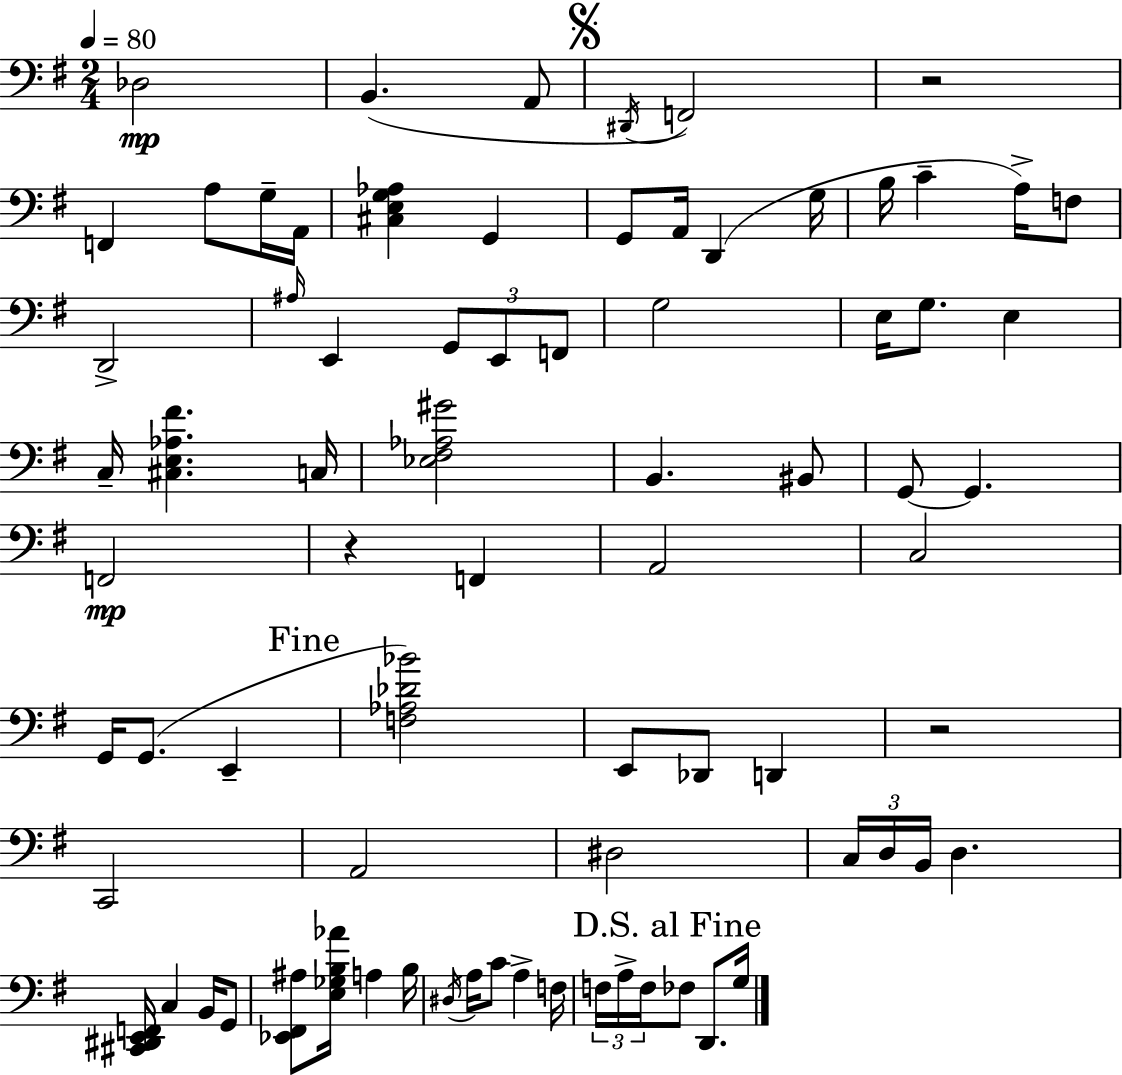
X:1
T:
M:2/4
L:1/8
Q:1/4=80
K:G clef=bass
!mp!_D,4 | (B,,3 A,, !segno!| {/^D,,/2} =F,,4) | z4 |
=F,,2 A, !tenuto!G,/2 A,,/2 | [^C,E,G,_A,]2 G,,2 | G,, A,,/2 (D,,2 G,/2 | B,/2 !tenuto!C2 !accent!A,/2) =F, |
!accent!D,,4 | {^A,/2} E,,2 (3G,, E,, =F,, | G,4 | E,/2 G,3/2 E,2 |
!tenuto!C,/2 [^C,E,_A,F]3 =C,/2 | [_E,F,_A,^G]4 | B,,3 ^B,, | G,,- G,,3 |
!mp!=F,,4 | z2 =F,,2 | A,,4 | C,4 |
G,,/2 (G,,3/2 !tenuto!E,,2 "^Fine"| [=F,_A,_D_B]4) | E,, _D,, =D,,2 | z4 |
C,,4 | A,,4 | ^D,4 | (3C,/2 D,/2 B,,/2 D,3 |
[^C,,^D,,E,,=F,,]/2 =C,2 B,,/2 G,, | [_E,,F,,^A,] [=E,_G,B,_A]/2 =A,2 B,/2 | {/^D,/2} A,/2 C !accent!A,2 =F,/2 | (3=F,/2 !accent!A,/2 =F,/2 _F, D,,3/2 G,/2 "^D.S. al Fine"|]